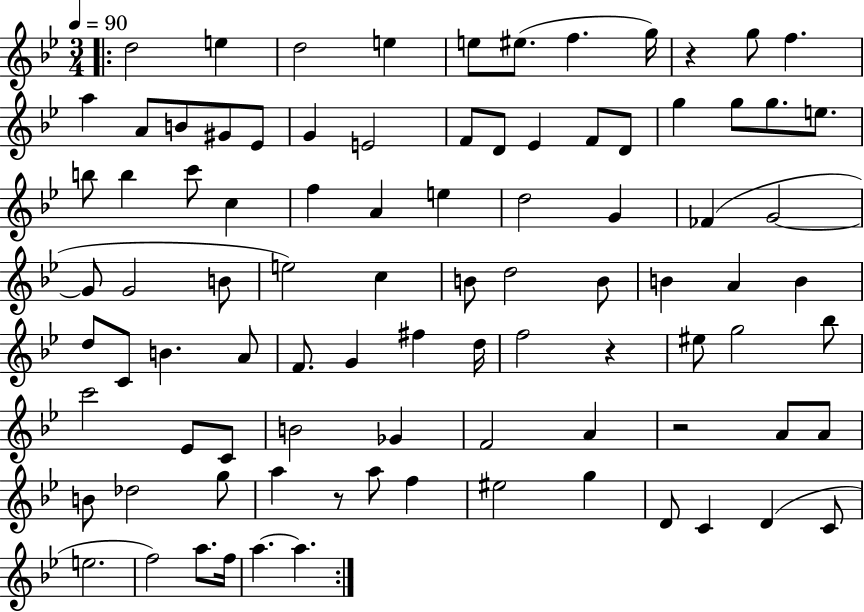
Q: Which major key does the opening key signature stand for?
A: Bb major